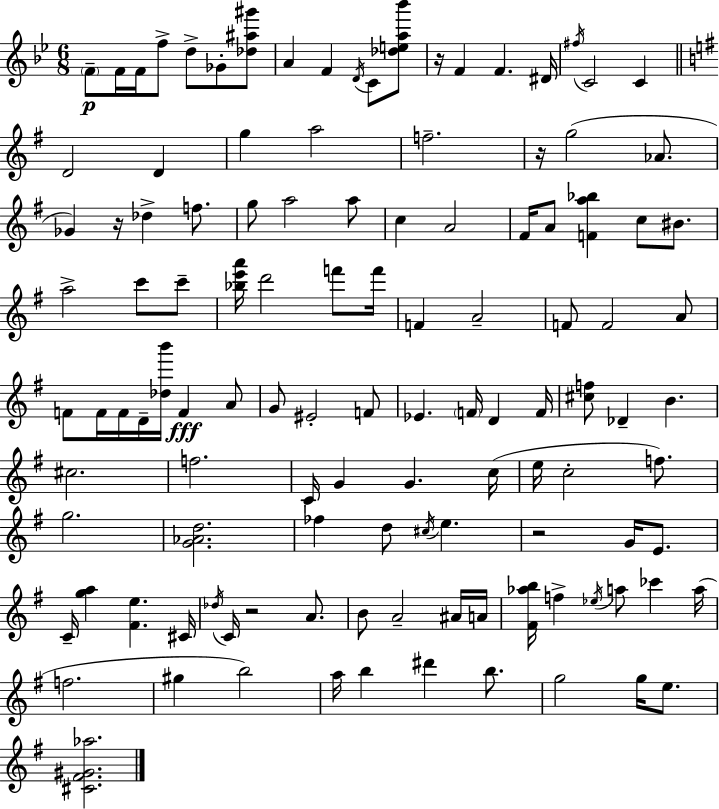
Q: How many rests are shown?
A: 5